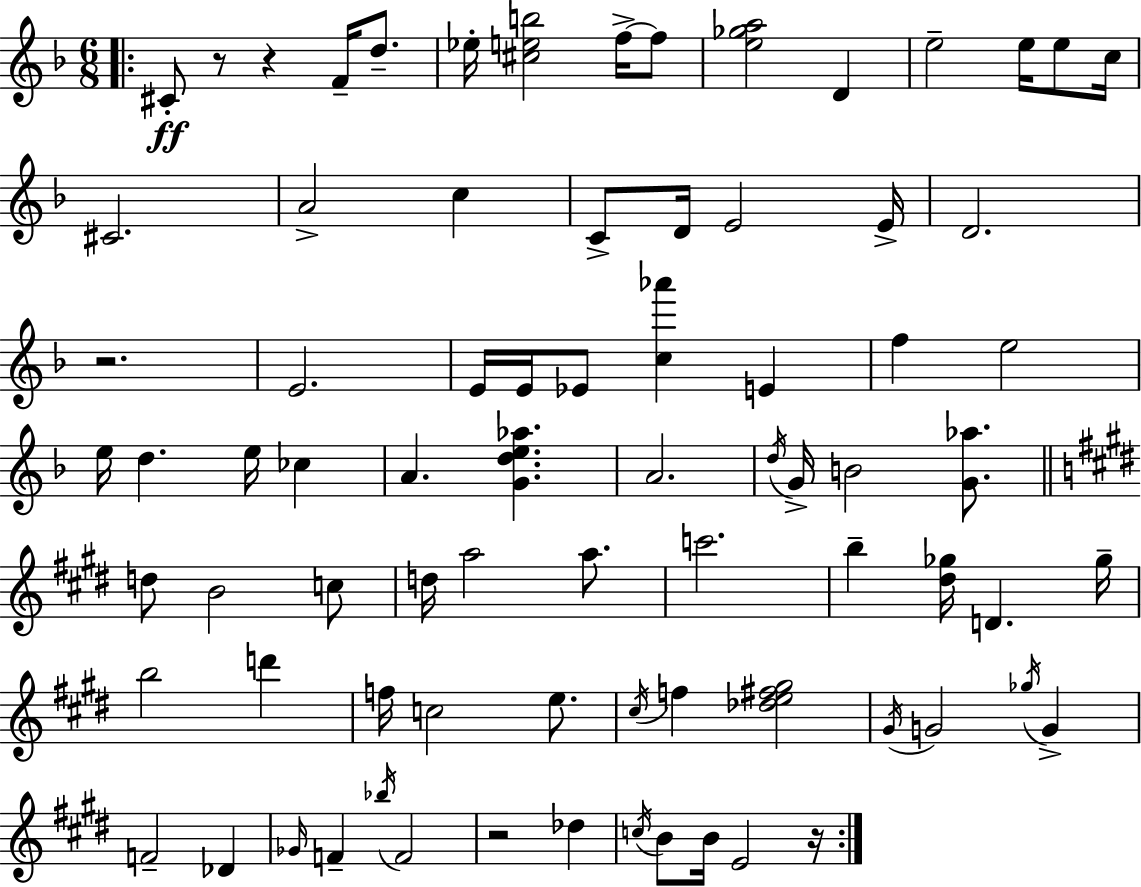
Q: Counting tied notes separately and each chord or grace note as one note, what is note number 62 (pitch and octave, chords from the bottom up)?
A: Gb5